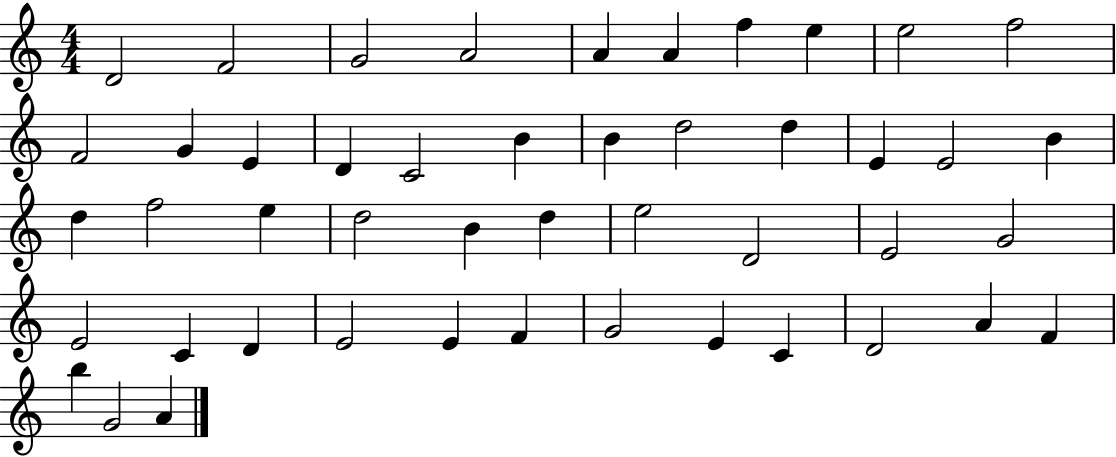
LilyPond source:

{
  \clef treble
  \numericTimeSignature
  \time 4/4
  \key c \major
  d'2 f'2 | g'2 a'2 | a'4 a'4 f''4 e''4 | e''2 f''2 | \break f'2 g'4 e'4 | d'4 c'2 b'4 | b'4 d''2 d''4 | e'4 e'2 b'4 | \break d''4 f''2 e''4 | d''2 b'4 d''4 | e''2 d'2 | e'2 g'2 | \break e'2 c'4 d'4 | e'2 e'4 f'4 | g'2 e'4 c'4 | d'2 a'4 f'4 | \break b''4 g'2 a'4 | \bar "|."
}